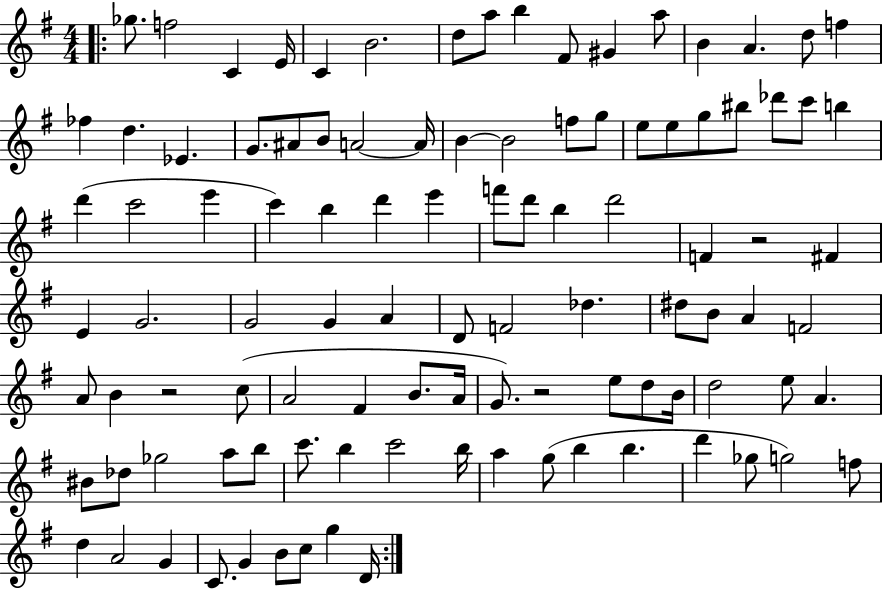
X:1
T:
M:4/4
L:1/8
K:G
|: _g3/2 =f4 C2 E/2 | C2 B6 | d a b2 F ^G2 a | B2 A3 d =f2 |
_f2 d3 _E3 | G3/2 ^A B =A4- =A/2 | B2- B4 =f g | e e g ^b _d' c' =b2 |
(d'2 c'4 e'2 | c'2) b2 d'2 e'2 | =f' d' b2 d'4 | =F2 z4 ^F2 |
E2 G6 | G4 G2 A2 | D =F4 _d3 | ^d B A2 =F4 |
A B2 z4 (c | A4 F2 B3/2 A/2 | G3/2) z4 e d B/2 | d4 e A3 |
^B _d _g4 a =b | c'3/2 b2 c'4 b/2 | a2 (g b2 b3 | d'2 _g =g4) =f |
d2 A4 G2 | C3/2 G2 B c g2 D/2 :|